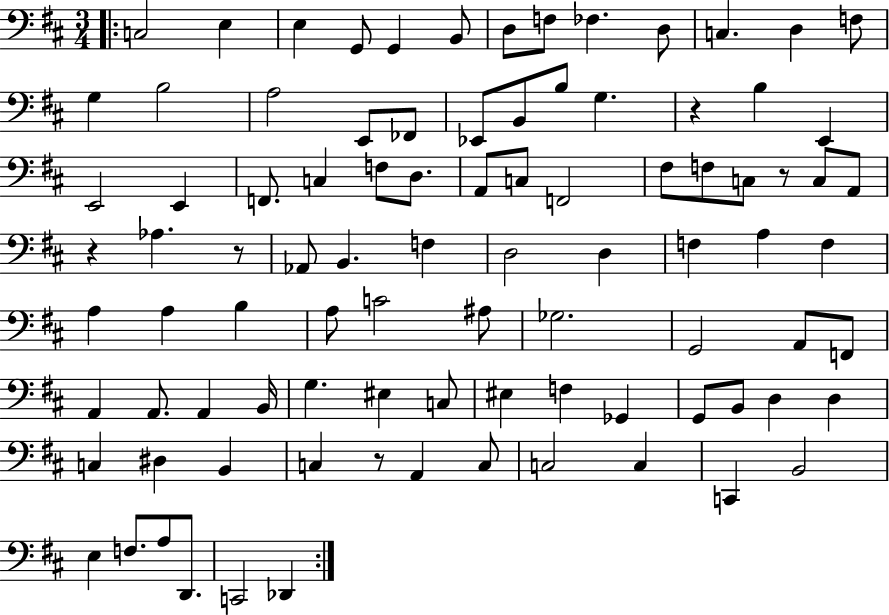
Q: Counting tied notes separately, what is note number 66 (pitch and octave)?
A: F3